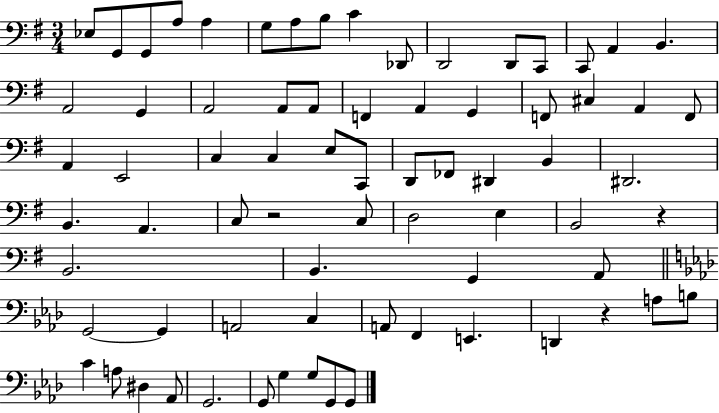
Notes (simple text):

Eb3/e G2/e G2/e A3/e A3/q G3/e A3/e B3/e C4/q Db2/e D2/h D2/e C2/e C2/e A2/q B2/q. A2/h G2/q A2/h A2/e A2/e F2/q A2/q G2/q F2/e C#3/q A2/q F2/e A2/q E2/h C3/q C3/q E3/e C2/e D2/e Fb2/e D#2/q B2/q D#2/h. B2/q. A2/q. C3/e R/h C3/e D3/h E3/q B2/h R/q B2/h. B2/q. G2/q A2/e G2/h G2/q A2/h C3/q A2/e F2/q E2/q. D2/q R/q A3/e B3/e C4/q A3/e D#3/q Ab2/e G2/h. G2/e G3/q G3/e G2/e G2/e